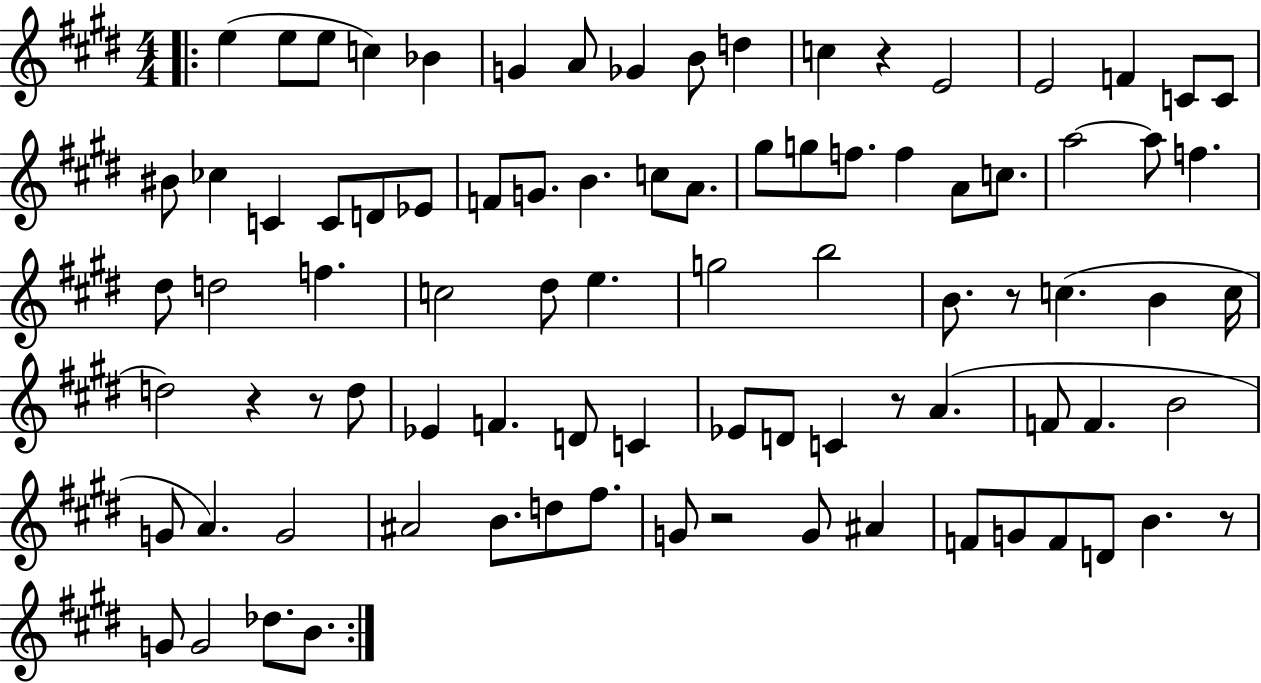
{
  \clef treble
  \numericTimeSignature
  \time 4/4
  \key e \major
  \repeat volta 2 { \bar ".|:" e''4( e''8 e''8 c''4) bes'4 | g'4 a'8 ges'4 b'8 d''4 | c''4 r4 e'2 | e'2 f'4 c'8 c'8 | \break bis'8 ces''4 c'4 c'8 d'8 ees'8 | f'8 g'8. b'4. c''8 a'8. | gis''8 g''8 f''8. f''4 a'8 c''8. | a''2~ a''8 f''4. | \break dis''8 d''2 f''4. | c''2 dis''8 e''4. | g''2 b''2 | b'8. r8 c''4.( b'4 c''16 | \break d''2) r4 r8 d''8 | ees'4 f'4. d'8 c'4 | ees'8 d'8 c'4 r8 a'4.( | f'8 f'4. b'2 | \break g'8 a'4.) g'2 | ais'2 b'8. d''8 fis''8. | g'8 r2 g'8 ais'4 | f'8 g'8 f'8 d'8 b'4. r8 | \break g'8 g'2 des''8. b'8. | }
}